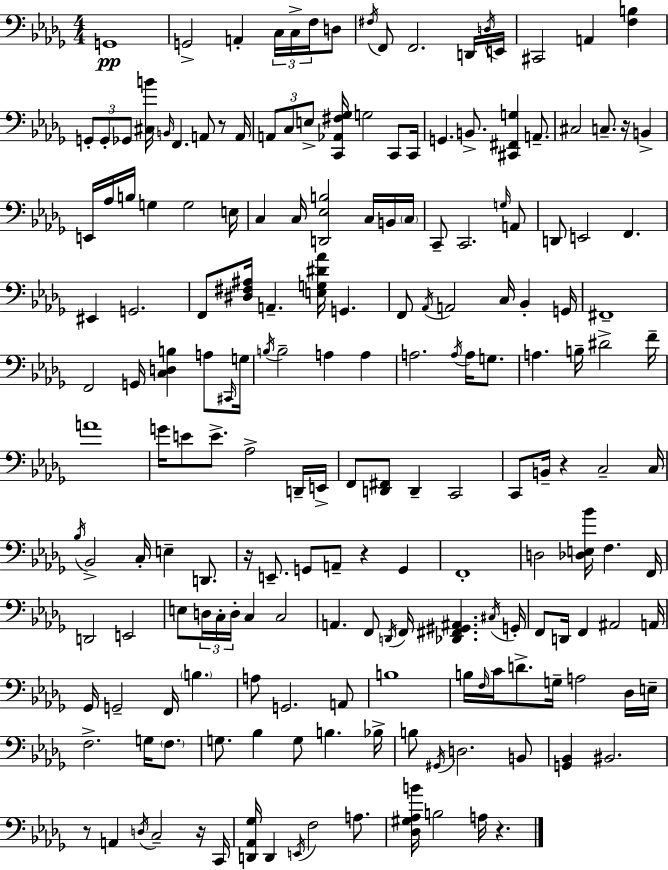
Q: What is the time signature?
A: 4/4